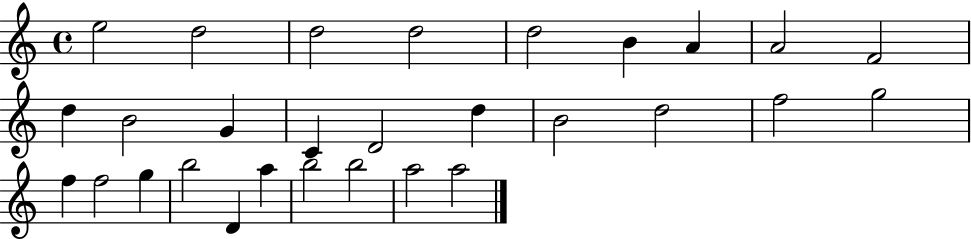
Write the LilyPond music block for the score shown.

{
  \clef treble
  \time 4/4
  \defaultTimeSignature
  \key c \major
  e''2 d''2 | d''2 d''2 | d''2 b'4 a'4 | a'2 f'2 | \break d''4 b'2 g'4 | c'4 d'2 d''4 | b'2 d''2 | f''2 g''2 | \break f''4 f''2 g''4 | b''2 d'4 a''4 | b''2 b''2 | a''2 a''2 | \break \bar "|."
}